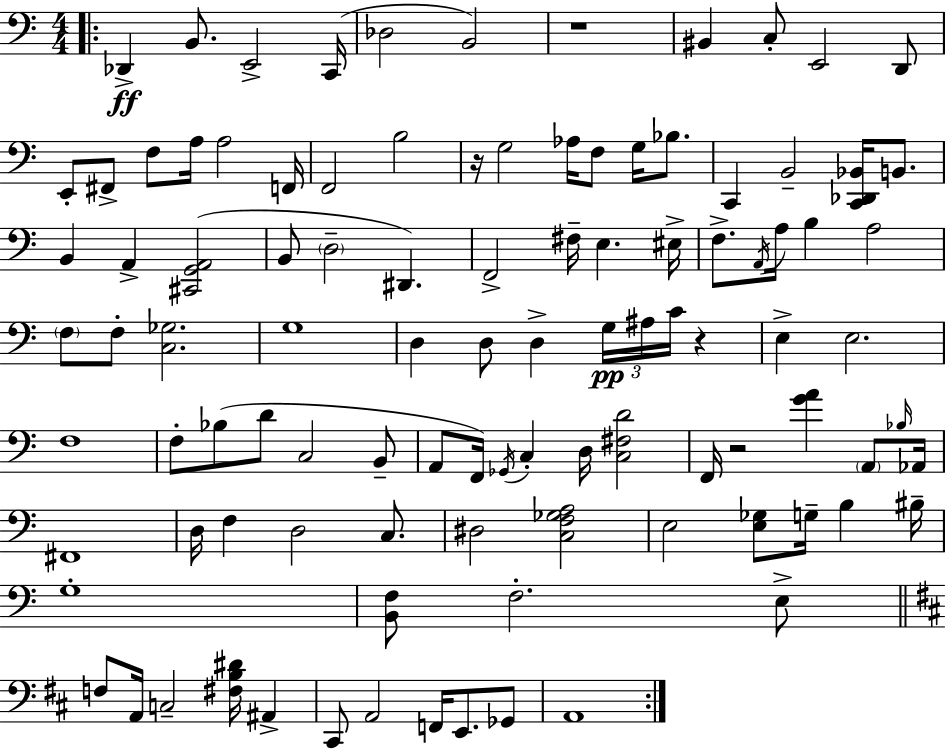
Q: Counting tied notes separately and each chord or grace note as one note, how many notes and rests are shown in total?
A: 102